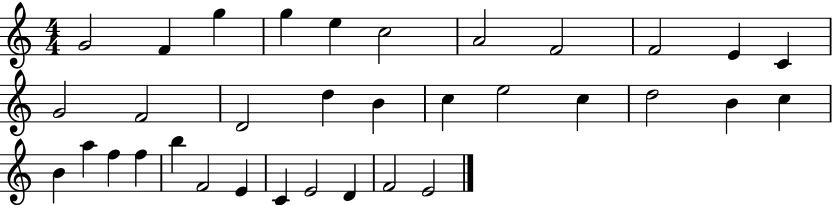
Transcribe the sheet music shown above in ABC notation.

X:1
T:
M:4/4
L:1/8
K:C
G4 F2 g2 | g2 e2 c4 | A4 F4 | F4 E2 C2 |
G4 F4 | D4 d2 B2 | c2 e4 c2 | d4 B2 c2 |
B2 a2 f2 f2 | b2 F4 E2 | C2 E4 D2 | F4 E4 |]